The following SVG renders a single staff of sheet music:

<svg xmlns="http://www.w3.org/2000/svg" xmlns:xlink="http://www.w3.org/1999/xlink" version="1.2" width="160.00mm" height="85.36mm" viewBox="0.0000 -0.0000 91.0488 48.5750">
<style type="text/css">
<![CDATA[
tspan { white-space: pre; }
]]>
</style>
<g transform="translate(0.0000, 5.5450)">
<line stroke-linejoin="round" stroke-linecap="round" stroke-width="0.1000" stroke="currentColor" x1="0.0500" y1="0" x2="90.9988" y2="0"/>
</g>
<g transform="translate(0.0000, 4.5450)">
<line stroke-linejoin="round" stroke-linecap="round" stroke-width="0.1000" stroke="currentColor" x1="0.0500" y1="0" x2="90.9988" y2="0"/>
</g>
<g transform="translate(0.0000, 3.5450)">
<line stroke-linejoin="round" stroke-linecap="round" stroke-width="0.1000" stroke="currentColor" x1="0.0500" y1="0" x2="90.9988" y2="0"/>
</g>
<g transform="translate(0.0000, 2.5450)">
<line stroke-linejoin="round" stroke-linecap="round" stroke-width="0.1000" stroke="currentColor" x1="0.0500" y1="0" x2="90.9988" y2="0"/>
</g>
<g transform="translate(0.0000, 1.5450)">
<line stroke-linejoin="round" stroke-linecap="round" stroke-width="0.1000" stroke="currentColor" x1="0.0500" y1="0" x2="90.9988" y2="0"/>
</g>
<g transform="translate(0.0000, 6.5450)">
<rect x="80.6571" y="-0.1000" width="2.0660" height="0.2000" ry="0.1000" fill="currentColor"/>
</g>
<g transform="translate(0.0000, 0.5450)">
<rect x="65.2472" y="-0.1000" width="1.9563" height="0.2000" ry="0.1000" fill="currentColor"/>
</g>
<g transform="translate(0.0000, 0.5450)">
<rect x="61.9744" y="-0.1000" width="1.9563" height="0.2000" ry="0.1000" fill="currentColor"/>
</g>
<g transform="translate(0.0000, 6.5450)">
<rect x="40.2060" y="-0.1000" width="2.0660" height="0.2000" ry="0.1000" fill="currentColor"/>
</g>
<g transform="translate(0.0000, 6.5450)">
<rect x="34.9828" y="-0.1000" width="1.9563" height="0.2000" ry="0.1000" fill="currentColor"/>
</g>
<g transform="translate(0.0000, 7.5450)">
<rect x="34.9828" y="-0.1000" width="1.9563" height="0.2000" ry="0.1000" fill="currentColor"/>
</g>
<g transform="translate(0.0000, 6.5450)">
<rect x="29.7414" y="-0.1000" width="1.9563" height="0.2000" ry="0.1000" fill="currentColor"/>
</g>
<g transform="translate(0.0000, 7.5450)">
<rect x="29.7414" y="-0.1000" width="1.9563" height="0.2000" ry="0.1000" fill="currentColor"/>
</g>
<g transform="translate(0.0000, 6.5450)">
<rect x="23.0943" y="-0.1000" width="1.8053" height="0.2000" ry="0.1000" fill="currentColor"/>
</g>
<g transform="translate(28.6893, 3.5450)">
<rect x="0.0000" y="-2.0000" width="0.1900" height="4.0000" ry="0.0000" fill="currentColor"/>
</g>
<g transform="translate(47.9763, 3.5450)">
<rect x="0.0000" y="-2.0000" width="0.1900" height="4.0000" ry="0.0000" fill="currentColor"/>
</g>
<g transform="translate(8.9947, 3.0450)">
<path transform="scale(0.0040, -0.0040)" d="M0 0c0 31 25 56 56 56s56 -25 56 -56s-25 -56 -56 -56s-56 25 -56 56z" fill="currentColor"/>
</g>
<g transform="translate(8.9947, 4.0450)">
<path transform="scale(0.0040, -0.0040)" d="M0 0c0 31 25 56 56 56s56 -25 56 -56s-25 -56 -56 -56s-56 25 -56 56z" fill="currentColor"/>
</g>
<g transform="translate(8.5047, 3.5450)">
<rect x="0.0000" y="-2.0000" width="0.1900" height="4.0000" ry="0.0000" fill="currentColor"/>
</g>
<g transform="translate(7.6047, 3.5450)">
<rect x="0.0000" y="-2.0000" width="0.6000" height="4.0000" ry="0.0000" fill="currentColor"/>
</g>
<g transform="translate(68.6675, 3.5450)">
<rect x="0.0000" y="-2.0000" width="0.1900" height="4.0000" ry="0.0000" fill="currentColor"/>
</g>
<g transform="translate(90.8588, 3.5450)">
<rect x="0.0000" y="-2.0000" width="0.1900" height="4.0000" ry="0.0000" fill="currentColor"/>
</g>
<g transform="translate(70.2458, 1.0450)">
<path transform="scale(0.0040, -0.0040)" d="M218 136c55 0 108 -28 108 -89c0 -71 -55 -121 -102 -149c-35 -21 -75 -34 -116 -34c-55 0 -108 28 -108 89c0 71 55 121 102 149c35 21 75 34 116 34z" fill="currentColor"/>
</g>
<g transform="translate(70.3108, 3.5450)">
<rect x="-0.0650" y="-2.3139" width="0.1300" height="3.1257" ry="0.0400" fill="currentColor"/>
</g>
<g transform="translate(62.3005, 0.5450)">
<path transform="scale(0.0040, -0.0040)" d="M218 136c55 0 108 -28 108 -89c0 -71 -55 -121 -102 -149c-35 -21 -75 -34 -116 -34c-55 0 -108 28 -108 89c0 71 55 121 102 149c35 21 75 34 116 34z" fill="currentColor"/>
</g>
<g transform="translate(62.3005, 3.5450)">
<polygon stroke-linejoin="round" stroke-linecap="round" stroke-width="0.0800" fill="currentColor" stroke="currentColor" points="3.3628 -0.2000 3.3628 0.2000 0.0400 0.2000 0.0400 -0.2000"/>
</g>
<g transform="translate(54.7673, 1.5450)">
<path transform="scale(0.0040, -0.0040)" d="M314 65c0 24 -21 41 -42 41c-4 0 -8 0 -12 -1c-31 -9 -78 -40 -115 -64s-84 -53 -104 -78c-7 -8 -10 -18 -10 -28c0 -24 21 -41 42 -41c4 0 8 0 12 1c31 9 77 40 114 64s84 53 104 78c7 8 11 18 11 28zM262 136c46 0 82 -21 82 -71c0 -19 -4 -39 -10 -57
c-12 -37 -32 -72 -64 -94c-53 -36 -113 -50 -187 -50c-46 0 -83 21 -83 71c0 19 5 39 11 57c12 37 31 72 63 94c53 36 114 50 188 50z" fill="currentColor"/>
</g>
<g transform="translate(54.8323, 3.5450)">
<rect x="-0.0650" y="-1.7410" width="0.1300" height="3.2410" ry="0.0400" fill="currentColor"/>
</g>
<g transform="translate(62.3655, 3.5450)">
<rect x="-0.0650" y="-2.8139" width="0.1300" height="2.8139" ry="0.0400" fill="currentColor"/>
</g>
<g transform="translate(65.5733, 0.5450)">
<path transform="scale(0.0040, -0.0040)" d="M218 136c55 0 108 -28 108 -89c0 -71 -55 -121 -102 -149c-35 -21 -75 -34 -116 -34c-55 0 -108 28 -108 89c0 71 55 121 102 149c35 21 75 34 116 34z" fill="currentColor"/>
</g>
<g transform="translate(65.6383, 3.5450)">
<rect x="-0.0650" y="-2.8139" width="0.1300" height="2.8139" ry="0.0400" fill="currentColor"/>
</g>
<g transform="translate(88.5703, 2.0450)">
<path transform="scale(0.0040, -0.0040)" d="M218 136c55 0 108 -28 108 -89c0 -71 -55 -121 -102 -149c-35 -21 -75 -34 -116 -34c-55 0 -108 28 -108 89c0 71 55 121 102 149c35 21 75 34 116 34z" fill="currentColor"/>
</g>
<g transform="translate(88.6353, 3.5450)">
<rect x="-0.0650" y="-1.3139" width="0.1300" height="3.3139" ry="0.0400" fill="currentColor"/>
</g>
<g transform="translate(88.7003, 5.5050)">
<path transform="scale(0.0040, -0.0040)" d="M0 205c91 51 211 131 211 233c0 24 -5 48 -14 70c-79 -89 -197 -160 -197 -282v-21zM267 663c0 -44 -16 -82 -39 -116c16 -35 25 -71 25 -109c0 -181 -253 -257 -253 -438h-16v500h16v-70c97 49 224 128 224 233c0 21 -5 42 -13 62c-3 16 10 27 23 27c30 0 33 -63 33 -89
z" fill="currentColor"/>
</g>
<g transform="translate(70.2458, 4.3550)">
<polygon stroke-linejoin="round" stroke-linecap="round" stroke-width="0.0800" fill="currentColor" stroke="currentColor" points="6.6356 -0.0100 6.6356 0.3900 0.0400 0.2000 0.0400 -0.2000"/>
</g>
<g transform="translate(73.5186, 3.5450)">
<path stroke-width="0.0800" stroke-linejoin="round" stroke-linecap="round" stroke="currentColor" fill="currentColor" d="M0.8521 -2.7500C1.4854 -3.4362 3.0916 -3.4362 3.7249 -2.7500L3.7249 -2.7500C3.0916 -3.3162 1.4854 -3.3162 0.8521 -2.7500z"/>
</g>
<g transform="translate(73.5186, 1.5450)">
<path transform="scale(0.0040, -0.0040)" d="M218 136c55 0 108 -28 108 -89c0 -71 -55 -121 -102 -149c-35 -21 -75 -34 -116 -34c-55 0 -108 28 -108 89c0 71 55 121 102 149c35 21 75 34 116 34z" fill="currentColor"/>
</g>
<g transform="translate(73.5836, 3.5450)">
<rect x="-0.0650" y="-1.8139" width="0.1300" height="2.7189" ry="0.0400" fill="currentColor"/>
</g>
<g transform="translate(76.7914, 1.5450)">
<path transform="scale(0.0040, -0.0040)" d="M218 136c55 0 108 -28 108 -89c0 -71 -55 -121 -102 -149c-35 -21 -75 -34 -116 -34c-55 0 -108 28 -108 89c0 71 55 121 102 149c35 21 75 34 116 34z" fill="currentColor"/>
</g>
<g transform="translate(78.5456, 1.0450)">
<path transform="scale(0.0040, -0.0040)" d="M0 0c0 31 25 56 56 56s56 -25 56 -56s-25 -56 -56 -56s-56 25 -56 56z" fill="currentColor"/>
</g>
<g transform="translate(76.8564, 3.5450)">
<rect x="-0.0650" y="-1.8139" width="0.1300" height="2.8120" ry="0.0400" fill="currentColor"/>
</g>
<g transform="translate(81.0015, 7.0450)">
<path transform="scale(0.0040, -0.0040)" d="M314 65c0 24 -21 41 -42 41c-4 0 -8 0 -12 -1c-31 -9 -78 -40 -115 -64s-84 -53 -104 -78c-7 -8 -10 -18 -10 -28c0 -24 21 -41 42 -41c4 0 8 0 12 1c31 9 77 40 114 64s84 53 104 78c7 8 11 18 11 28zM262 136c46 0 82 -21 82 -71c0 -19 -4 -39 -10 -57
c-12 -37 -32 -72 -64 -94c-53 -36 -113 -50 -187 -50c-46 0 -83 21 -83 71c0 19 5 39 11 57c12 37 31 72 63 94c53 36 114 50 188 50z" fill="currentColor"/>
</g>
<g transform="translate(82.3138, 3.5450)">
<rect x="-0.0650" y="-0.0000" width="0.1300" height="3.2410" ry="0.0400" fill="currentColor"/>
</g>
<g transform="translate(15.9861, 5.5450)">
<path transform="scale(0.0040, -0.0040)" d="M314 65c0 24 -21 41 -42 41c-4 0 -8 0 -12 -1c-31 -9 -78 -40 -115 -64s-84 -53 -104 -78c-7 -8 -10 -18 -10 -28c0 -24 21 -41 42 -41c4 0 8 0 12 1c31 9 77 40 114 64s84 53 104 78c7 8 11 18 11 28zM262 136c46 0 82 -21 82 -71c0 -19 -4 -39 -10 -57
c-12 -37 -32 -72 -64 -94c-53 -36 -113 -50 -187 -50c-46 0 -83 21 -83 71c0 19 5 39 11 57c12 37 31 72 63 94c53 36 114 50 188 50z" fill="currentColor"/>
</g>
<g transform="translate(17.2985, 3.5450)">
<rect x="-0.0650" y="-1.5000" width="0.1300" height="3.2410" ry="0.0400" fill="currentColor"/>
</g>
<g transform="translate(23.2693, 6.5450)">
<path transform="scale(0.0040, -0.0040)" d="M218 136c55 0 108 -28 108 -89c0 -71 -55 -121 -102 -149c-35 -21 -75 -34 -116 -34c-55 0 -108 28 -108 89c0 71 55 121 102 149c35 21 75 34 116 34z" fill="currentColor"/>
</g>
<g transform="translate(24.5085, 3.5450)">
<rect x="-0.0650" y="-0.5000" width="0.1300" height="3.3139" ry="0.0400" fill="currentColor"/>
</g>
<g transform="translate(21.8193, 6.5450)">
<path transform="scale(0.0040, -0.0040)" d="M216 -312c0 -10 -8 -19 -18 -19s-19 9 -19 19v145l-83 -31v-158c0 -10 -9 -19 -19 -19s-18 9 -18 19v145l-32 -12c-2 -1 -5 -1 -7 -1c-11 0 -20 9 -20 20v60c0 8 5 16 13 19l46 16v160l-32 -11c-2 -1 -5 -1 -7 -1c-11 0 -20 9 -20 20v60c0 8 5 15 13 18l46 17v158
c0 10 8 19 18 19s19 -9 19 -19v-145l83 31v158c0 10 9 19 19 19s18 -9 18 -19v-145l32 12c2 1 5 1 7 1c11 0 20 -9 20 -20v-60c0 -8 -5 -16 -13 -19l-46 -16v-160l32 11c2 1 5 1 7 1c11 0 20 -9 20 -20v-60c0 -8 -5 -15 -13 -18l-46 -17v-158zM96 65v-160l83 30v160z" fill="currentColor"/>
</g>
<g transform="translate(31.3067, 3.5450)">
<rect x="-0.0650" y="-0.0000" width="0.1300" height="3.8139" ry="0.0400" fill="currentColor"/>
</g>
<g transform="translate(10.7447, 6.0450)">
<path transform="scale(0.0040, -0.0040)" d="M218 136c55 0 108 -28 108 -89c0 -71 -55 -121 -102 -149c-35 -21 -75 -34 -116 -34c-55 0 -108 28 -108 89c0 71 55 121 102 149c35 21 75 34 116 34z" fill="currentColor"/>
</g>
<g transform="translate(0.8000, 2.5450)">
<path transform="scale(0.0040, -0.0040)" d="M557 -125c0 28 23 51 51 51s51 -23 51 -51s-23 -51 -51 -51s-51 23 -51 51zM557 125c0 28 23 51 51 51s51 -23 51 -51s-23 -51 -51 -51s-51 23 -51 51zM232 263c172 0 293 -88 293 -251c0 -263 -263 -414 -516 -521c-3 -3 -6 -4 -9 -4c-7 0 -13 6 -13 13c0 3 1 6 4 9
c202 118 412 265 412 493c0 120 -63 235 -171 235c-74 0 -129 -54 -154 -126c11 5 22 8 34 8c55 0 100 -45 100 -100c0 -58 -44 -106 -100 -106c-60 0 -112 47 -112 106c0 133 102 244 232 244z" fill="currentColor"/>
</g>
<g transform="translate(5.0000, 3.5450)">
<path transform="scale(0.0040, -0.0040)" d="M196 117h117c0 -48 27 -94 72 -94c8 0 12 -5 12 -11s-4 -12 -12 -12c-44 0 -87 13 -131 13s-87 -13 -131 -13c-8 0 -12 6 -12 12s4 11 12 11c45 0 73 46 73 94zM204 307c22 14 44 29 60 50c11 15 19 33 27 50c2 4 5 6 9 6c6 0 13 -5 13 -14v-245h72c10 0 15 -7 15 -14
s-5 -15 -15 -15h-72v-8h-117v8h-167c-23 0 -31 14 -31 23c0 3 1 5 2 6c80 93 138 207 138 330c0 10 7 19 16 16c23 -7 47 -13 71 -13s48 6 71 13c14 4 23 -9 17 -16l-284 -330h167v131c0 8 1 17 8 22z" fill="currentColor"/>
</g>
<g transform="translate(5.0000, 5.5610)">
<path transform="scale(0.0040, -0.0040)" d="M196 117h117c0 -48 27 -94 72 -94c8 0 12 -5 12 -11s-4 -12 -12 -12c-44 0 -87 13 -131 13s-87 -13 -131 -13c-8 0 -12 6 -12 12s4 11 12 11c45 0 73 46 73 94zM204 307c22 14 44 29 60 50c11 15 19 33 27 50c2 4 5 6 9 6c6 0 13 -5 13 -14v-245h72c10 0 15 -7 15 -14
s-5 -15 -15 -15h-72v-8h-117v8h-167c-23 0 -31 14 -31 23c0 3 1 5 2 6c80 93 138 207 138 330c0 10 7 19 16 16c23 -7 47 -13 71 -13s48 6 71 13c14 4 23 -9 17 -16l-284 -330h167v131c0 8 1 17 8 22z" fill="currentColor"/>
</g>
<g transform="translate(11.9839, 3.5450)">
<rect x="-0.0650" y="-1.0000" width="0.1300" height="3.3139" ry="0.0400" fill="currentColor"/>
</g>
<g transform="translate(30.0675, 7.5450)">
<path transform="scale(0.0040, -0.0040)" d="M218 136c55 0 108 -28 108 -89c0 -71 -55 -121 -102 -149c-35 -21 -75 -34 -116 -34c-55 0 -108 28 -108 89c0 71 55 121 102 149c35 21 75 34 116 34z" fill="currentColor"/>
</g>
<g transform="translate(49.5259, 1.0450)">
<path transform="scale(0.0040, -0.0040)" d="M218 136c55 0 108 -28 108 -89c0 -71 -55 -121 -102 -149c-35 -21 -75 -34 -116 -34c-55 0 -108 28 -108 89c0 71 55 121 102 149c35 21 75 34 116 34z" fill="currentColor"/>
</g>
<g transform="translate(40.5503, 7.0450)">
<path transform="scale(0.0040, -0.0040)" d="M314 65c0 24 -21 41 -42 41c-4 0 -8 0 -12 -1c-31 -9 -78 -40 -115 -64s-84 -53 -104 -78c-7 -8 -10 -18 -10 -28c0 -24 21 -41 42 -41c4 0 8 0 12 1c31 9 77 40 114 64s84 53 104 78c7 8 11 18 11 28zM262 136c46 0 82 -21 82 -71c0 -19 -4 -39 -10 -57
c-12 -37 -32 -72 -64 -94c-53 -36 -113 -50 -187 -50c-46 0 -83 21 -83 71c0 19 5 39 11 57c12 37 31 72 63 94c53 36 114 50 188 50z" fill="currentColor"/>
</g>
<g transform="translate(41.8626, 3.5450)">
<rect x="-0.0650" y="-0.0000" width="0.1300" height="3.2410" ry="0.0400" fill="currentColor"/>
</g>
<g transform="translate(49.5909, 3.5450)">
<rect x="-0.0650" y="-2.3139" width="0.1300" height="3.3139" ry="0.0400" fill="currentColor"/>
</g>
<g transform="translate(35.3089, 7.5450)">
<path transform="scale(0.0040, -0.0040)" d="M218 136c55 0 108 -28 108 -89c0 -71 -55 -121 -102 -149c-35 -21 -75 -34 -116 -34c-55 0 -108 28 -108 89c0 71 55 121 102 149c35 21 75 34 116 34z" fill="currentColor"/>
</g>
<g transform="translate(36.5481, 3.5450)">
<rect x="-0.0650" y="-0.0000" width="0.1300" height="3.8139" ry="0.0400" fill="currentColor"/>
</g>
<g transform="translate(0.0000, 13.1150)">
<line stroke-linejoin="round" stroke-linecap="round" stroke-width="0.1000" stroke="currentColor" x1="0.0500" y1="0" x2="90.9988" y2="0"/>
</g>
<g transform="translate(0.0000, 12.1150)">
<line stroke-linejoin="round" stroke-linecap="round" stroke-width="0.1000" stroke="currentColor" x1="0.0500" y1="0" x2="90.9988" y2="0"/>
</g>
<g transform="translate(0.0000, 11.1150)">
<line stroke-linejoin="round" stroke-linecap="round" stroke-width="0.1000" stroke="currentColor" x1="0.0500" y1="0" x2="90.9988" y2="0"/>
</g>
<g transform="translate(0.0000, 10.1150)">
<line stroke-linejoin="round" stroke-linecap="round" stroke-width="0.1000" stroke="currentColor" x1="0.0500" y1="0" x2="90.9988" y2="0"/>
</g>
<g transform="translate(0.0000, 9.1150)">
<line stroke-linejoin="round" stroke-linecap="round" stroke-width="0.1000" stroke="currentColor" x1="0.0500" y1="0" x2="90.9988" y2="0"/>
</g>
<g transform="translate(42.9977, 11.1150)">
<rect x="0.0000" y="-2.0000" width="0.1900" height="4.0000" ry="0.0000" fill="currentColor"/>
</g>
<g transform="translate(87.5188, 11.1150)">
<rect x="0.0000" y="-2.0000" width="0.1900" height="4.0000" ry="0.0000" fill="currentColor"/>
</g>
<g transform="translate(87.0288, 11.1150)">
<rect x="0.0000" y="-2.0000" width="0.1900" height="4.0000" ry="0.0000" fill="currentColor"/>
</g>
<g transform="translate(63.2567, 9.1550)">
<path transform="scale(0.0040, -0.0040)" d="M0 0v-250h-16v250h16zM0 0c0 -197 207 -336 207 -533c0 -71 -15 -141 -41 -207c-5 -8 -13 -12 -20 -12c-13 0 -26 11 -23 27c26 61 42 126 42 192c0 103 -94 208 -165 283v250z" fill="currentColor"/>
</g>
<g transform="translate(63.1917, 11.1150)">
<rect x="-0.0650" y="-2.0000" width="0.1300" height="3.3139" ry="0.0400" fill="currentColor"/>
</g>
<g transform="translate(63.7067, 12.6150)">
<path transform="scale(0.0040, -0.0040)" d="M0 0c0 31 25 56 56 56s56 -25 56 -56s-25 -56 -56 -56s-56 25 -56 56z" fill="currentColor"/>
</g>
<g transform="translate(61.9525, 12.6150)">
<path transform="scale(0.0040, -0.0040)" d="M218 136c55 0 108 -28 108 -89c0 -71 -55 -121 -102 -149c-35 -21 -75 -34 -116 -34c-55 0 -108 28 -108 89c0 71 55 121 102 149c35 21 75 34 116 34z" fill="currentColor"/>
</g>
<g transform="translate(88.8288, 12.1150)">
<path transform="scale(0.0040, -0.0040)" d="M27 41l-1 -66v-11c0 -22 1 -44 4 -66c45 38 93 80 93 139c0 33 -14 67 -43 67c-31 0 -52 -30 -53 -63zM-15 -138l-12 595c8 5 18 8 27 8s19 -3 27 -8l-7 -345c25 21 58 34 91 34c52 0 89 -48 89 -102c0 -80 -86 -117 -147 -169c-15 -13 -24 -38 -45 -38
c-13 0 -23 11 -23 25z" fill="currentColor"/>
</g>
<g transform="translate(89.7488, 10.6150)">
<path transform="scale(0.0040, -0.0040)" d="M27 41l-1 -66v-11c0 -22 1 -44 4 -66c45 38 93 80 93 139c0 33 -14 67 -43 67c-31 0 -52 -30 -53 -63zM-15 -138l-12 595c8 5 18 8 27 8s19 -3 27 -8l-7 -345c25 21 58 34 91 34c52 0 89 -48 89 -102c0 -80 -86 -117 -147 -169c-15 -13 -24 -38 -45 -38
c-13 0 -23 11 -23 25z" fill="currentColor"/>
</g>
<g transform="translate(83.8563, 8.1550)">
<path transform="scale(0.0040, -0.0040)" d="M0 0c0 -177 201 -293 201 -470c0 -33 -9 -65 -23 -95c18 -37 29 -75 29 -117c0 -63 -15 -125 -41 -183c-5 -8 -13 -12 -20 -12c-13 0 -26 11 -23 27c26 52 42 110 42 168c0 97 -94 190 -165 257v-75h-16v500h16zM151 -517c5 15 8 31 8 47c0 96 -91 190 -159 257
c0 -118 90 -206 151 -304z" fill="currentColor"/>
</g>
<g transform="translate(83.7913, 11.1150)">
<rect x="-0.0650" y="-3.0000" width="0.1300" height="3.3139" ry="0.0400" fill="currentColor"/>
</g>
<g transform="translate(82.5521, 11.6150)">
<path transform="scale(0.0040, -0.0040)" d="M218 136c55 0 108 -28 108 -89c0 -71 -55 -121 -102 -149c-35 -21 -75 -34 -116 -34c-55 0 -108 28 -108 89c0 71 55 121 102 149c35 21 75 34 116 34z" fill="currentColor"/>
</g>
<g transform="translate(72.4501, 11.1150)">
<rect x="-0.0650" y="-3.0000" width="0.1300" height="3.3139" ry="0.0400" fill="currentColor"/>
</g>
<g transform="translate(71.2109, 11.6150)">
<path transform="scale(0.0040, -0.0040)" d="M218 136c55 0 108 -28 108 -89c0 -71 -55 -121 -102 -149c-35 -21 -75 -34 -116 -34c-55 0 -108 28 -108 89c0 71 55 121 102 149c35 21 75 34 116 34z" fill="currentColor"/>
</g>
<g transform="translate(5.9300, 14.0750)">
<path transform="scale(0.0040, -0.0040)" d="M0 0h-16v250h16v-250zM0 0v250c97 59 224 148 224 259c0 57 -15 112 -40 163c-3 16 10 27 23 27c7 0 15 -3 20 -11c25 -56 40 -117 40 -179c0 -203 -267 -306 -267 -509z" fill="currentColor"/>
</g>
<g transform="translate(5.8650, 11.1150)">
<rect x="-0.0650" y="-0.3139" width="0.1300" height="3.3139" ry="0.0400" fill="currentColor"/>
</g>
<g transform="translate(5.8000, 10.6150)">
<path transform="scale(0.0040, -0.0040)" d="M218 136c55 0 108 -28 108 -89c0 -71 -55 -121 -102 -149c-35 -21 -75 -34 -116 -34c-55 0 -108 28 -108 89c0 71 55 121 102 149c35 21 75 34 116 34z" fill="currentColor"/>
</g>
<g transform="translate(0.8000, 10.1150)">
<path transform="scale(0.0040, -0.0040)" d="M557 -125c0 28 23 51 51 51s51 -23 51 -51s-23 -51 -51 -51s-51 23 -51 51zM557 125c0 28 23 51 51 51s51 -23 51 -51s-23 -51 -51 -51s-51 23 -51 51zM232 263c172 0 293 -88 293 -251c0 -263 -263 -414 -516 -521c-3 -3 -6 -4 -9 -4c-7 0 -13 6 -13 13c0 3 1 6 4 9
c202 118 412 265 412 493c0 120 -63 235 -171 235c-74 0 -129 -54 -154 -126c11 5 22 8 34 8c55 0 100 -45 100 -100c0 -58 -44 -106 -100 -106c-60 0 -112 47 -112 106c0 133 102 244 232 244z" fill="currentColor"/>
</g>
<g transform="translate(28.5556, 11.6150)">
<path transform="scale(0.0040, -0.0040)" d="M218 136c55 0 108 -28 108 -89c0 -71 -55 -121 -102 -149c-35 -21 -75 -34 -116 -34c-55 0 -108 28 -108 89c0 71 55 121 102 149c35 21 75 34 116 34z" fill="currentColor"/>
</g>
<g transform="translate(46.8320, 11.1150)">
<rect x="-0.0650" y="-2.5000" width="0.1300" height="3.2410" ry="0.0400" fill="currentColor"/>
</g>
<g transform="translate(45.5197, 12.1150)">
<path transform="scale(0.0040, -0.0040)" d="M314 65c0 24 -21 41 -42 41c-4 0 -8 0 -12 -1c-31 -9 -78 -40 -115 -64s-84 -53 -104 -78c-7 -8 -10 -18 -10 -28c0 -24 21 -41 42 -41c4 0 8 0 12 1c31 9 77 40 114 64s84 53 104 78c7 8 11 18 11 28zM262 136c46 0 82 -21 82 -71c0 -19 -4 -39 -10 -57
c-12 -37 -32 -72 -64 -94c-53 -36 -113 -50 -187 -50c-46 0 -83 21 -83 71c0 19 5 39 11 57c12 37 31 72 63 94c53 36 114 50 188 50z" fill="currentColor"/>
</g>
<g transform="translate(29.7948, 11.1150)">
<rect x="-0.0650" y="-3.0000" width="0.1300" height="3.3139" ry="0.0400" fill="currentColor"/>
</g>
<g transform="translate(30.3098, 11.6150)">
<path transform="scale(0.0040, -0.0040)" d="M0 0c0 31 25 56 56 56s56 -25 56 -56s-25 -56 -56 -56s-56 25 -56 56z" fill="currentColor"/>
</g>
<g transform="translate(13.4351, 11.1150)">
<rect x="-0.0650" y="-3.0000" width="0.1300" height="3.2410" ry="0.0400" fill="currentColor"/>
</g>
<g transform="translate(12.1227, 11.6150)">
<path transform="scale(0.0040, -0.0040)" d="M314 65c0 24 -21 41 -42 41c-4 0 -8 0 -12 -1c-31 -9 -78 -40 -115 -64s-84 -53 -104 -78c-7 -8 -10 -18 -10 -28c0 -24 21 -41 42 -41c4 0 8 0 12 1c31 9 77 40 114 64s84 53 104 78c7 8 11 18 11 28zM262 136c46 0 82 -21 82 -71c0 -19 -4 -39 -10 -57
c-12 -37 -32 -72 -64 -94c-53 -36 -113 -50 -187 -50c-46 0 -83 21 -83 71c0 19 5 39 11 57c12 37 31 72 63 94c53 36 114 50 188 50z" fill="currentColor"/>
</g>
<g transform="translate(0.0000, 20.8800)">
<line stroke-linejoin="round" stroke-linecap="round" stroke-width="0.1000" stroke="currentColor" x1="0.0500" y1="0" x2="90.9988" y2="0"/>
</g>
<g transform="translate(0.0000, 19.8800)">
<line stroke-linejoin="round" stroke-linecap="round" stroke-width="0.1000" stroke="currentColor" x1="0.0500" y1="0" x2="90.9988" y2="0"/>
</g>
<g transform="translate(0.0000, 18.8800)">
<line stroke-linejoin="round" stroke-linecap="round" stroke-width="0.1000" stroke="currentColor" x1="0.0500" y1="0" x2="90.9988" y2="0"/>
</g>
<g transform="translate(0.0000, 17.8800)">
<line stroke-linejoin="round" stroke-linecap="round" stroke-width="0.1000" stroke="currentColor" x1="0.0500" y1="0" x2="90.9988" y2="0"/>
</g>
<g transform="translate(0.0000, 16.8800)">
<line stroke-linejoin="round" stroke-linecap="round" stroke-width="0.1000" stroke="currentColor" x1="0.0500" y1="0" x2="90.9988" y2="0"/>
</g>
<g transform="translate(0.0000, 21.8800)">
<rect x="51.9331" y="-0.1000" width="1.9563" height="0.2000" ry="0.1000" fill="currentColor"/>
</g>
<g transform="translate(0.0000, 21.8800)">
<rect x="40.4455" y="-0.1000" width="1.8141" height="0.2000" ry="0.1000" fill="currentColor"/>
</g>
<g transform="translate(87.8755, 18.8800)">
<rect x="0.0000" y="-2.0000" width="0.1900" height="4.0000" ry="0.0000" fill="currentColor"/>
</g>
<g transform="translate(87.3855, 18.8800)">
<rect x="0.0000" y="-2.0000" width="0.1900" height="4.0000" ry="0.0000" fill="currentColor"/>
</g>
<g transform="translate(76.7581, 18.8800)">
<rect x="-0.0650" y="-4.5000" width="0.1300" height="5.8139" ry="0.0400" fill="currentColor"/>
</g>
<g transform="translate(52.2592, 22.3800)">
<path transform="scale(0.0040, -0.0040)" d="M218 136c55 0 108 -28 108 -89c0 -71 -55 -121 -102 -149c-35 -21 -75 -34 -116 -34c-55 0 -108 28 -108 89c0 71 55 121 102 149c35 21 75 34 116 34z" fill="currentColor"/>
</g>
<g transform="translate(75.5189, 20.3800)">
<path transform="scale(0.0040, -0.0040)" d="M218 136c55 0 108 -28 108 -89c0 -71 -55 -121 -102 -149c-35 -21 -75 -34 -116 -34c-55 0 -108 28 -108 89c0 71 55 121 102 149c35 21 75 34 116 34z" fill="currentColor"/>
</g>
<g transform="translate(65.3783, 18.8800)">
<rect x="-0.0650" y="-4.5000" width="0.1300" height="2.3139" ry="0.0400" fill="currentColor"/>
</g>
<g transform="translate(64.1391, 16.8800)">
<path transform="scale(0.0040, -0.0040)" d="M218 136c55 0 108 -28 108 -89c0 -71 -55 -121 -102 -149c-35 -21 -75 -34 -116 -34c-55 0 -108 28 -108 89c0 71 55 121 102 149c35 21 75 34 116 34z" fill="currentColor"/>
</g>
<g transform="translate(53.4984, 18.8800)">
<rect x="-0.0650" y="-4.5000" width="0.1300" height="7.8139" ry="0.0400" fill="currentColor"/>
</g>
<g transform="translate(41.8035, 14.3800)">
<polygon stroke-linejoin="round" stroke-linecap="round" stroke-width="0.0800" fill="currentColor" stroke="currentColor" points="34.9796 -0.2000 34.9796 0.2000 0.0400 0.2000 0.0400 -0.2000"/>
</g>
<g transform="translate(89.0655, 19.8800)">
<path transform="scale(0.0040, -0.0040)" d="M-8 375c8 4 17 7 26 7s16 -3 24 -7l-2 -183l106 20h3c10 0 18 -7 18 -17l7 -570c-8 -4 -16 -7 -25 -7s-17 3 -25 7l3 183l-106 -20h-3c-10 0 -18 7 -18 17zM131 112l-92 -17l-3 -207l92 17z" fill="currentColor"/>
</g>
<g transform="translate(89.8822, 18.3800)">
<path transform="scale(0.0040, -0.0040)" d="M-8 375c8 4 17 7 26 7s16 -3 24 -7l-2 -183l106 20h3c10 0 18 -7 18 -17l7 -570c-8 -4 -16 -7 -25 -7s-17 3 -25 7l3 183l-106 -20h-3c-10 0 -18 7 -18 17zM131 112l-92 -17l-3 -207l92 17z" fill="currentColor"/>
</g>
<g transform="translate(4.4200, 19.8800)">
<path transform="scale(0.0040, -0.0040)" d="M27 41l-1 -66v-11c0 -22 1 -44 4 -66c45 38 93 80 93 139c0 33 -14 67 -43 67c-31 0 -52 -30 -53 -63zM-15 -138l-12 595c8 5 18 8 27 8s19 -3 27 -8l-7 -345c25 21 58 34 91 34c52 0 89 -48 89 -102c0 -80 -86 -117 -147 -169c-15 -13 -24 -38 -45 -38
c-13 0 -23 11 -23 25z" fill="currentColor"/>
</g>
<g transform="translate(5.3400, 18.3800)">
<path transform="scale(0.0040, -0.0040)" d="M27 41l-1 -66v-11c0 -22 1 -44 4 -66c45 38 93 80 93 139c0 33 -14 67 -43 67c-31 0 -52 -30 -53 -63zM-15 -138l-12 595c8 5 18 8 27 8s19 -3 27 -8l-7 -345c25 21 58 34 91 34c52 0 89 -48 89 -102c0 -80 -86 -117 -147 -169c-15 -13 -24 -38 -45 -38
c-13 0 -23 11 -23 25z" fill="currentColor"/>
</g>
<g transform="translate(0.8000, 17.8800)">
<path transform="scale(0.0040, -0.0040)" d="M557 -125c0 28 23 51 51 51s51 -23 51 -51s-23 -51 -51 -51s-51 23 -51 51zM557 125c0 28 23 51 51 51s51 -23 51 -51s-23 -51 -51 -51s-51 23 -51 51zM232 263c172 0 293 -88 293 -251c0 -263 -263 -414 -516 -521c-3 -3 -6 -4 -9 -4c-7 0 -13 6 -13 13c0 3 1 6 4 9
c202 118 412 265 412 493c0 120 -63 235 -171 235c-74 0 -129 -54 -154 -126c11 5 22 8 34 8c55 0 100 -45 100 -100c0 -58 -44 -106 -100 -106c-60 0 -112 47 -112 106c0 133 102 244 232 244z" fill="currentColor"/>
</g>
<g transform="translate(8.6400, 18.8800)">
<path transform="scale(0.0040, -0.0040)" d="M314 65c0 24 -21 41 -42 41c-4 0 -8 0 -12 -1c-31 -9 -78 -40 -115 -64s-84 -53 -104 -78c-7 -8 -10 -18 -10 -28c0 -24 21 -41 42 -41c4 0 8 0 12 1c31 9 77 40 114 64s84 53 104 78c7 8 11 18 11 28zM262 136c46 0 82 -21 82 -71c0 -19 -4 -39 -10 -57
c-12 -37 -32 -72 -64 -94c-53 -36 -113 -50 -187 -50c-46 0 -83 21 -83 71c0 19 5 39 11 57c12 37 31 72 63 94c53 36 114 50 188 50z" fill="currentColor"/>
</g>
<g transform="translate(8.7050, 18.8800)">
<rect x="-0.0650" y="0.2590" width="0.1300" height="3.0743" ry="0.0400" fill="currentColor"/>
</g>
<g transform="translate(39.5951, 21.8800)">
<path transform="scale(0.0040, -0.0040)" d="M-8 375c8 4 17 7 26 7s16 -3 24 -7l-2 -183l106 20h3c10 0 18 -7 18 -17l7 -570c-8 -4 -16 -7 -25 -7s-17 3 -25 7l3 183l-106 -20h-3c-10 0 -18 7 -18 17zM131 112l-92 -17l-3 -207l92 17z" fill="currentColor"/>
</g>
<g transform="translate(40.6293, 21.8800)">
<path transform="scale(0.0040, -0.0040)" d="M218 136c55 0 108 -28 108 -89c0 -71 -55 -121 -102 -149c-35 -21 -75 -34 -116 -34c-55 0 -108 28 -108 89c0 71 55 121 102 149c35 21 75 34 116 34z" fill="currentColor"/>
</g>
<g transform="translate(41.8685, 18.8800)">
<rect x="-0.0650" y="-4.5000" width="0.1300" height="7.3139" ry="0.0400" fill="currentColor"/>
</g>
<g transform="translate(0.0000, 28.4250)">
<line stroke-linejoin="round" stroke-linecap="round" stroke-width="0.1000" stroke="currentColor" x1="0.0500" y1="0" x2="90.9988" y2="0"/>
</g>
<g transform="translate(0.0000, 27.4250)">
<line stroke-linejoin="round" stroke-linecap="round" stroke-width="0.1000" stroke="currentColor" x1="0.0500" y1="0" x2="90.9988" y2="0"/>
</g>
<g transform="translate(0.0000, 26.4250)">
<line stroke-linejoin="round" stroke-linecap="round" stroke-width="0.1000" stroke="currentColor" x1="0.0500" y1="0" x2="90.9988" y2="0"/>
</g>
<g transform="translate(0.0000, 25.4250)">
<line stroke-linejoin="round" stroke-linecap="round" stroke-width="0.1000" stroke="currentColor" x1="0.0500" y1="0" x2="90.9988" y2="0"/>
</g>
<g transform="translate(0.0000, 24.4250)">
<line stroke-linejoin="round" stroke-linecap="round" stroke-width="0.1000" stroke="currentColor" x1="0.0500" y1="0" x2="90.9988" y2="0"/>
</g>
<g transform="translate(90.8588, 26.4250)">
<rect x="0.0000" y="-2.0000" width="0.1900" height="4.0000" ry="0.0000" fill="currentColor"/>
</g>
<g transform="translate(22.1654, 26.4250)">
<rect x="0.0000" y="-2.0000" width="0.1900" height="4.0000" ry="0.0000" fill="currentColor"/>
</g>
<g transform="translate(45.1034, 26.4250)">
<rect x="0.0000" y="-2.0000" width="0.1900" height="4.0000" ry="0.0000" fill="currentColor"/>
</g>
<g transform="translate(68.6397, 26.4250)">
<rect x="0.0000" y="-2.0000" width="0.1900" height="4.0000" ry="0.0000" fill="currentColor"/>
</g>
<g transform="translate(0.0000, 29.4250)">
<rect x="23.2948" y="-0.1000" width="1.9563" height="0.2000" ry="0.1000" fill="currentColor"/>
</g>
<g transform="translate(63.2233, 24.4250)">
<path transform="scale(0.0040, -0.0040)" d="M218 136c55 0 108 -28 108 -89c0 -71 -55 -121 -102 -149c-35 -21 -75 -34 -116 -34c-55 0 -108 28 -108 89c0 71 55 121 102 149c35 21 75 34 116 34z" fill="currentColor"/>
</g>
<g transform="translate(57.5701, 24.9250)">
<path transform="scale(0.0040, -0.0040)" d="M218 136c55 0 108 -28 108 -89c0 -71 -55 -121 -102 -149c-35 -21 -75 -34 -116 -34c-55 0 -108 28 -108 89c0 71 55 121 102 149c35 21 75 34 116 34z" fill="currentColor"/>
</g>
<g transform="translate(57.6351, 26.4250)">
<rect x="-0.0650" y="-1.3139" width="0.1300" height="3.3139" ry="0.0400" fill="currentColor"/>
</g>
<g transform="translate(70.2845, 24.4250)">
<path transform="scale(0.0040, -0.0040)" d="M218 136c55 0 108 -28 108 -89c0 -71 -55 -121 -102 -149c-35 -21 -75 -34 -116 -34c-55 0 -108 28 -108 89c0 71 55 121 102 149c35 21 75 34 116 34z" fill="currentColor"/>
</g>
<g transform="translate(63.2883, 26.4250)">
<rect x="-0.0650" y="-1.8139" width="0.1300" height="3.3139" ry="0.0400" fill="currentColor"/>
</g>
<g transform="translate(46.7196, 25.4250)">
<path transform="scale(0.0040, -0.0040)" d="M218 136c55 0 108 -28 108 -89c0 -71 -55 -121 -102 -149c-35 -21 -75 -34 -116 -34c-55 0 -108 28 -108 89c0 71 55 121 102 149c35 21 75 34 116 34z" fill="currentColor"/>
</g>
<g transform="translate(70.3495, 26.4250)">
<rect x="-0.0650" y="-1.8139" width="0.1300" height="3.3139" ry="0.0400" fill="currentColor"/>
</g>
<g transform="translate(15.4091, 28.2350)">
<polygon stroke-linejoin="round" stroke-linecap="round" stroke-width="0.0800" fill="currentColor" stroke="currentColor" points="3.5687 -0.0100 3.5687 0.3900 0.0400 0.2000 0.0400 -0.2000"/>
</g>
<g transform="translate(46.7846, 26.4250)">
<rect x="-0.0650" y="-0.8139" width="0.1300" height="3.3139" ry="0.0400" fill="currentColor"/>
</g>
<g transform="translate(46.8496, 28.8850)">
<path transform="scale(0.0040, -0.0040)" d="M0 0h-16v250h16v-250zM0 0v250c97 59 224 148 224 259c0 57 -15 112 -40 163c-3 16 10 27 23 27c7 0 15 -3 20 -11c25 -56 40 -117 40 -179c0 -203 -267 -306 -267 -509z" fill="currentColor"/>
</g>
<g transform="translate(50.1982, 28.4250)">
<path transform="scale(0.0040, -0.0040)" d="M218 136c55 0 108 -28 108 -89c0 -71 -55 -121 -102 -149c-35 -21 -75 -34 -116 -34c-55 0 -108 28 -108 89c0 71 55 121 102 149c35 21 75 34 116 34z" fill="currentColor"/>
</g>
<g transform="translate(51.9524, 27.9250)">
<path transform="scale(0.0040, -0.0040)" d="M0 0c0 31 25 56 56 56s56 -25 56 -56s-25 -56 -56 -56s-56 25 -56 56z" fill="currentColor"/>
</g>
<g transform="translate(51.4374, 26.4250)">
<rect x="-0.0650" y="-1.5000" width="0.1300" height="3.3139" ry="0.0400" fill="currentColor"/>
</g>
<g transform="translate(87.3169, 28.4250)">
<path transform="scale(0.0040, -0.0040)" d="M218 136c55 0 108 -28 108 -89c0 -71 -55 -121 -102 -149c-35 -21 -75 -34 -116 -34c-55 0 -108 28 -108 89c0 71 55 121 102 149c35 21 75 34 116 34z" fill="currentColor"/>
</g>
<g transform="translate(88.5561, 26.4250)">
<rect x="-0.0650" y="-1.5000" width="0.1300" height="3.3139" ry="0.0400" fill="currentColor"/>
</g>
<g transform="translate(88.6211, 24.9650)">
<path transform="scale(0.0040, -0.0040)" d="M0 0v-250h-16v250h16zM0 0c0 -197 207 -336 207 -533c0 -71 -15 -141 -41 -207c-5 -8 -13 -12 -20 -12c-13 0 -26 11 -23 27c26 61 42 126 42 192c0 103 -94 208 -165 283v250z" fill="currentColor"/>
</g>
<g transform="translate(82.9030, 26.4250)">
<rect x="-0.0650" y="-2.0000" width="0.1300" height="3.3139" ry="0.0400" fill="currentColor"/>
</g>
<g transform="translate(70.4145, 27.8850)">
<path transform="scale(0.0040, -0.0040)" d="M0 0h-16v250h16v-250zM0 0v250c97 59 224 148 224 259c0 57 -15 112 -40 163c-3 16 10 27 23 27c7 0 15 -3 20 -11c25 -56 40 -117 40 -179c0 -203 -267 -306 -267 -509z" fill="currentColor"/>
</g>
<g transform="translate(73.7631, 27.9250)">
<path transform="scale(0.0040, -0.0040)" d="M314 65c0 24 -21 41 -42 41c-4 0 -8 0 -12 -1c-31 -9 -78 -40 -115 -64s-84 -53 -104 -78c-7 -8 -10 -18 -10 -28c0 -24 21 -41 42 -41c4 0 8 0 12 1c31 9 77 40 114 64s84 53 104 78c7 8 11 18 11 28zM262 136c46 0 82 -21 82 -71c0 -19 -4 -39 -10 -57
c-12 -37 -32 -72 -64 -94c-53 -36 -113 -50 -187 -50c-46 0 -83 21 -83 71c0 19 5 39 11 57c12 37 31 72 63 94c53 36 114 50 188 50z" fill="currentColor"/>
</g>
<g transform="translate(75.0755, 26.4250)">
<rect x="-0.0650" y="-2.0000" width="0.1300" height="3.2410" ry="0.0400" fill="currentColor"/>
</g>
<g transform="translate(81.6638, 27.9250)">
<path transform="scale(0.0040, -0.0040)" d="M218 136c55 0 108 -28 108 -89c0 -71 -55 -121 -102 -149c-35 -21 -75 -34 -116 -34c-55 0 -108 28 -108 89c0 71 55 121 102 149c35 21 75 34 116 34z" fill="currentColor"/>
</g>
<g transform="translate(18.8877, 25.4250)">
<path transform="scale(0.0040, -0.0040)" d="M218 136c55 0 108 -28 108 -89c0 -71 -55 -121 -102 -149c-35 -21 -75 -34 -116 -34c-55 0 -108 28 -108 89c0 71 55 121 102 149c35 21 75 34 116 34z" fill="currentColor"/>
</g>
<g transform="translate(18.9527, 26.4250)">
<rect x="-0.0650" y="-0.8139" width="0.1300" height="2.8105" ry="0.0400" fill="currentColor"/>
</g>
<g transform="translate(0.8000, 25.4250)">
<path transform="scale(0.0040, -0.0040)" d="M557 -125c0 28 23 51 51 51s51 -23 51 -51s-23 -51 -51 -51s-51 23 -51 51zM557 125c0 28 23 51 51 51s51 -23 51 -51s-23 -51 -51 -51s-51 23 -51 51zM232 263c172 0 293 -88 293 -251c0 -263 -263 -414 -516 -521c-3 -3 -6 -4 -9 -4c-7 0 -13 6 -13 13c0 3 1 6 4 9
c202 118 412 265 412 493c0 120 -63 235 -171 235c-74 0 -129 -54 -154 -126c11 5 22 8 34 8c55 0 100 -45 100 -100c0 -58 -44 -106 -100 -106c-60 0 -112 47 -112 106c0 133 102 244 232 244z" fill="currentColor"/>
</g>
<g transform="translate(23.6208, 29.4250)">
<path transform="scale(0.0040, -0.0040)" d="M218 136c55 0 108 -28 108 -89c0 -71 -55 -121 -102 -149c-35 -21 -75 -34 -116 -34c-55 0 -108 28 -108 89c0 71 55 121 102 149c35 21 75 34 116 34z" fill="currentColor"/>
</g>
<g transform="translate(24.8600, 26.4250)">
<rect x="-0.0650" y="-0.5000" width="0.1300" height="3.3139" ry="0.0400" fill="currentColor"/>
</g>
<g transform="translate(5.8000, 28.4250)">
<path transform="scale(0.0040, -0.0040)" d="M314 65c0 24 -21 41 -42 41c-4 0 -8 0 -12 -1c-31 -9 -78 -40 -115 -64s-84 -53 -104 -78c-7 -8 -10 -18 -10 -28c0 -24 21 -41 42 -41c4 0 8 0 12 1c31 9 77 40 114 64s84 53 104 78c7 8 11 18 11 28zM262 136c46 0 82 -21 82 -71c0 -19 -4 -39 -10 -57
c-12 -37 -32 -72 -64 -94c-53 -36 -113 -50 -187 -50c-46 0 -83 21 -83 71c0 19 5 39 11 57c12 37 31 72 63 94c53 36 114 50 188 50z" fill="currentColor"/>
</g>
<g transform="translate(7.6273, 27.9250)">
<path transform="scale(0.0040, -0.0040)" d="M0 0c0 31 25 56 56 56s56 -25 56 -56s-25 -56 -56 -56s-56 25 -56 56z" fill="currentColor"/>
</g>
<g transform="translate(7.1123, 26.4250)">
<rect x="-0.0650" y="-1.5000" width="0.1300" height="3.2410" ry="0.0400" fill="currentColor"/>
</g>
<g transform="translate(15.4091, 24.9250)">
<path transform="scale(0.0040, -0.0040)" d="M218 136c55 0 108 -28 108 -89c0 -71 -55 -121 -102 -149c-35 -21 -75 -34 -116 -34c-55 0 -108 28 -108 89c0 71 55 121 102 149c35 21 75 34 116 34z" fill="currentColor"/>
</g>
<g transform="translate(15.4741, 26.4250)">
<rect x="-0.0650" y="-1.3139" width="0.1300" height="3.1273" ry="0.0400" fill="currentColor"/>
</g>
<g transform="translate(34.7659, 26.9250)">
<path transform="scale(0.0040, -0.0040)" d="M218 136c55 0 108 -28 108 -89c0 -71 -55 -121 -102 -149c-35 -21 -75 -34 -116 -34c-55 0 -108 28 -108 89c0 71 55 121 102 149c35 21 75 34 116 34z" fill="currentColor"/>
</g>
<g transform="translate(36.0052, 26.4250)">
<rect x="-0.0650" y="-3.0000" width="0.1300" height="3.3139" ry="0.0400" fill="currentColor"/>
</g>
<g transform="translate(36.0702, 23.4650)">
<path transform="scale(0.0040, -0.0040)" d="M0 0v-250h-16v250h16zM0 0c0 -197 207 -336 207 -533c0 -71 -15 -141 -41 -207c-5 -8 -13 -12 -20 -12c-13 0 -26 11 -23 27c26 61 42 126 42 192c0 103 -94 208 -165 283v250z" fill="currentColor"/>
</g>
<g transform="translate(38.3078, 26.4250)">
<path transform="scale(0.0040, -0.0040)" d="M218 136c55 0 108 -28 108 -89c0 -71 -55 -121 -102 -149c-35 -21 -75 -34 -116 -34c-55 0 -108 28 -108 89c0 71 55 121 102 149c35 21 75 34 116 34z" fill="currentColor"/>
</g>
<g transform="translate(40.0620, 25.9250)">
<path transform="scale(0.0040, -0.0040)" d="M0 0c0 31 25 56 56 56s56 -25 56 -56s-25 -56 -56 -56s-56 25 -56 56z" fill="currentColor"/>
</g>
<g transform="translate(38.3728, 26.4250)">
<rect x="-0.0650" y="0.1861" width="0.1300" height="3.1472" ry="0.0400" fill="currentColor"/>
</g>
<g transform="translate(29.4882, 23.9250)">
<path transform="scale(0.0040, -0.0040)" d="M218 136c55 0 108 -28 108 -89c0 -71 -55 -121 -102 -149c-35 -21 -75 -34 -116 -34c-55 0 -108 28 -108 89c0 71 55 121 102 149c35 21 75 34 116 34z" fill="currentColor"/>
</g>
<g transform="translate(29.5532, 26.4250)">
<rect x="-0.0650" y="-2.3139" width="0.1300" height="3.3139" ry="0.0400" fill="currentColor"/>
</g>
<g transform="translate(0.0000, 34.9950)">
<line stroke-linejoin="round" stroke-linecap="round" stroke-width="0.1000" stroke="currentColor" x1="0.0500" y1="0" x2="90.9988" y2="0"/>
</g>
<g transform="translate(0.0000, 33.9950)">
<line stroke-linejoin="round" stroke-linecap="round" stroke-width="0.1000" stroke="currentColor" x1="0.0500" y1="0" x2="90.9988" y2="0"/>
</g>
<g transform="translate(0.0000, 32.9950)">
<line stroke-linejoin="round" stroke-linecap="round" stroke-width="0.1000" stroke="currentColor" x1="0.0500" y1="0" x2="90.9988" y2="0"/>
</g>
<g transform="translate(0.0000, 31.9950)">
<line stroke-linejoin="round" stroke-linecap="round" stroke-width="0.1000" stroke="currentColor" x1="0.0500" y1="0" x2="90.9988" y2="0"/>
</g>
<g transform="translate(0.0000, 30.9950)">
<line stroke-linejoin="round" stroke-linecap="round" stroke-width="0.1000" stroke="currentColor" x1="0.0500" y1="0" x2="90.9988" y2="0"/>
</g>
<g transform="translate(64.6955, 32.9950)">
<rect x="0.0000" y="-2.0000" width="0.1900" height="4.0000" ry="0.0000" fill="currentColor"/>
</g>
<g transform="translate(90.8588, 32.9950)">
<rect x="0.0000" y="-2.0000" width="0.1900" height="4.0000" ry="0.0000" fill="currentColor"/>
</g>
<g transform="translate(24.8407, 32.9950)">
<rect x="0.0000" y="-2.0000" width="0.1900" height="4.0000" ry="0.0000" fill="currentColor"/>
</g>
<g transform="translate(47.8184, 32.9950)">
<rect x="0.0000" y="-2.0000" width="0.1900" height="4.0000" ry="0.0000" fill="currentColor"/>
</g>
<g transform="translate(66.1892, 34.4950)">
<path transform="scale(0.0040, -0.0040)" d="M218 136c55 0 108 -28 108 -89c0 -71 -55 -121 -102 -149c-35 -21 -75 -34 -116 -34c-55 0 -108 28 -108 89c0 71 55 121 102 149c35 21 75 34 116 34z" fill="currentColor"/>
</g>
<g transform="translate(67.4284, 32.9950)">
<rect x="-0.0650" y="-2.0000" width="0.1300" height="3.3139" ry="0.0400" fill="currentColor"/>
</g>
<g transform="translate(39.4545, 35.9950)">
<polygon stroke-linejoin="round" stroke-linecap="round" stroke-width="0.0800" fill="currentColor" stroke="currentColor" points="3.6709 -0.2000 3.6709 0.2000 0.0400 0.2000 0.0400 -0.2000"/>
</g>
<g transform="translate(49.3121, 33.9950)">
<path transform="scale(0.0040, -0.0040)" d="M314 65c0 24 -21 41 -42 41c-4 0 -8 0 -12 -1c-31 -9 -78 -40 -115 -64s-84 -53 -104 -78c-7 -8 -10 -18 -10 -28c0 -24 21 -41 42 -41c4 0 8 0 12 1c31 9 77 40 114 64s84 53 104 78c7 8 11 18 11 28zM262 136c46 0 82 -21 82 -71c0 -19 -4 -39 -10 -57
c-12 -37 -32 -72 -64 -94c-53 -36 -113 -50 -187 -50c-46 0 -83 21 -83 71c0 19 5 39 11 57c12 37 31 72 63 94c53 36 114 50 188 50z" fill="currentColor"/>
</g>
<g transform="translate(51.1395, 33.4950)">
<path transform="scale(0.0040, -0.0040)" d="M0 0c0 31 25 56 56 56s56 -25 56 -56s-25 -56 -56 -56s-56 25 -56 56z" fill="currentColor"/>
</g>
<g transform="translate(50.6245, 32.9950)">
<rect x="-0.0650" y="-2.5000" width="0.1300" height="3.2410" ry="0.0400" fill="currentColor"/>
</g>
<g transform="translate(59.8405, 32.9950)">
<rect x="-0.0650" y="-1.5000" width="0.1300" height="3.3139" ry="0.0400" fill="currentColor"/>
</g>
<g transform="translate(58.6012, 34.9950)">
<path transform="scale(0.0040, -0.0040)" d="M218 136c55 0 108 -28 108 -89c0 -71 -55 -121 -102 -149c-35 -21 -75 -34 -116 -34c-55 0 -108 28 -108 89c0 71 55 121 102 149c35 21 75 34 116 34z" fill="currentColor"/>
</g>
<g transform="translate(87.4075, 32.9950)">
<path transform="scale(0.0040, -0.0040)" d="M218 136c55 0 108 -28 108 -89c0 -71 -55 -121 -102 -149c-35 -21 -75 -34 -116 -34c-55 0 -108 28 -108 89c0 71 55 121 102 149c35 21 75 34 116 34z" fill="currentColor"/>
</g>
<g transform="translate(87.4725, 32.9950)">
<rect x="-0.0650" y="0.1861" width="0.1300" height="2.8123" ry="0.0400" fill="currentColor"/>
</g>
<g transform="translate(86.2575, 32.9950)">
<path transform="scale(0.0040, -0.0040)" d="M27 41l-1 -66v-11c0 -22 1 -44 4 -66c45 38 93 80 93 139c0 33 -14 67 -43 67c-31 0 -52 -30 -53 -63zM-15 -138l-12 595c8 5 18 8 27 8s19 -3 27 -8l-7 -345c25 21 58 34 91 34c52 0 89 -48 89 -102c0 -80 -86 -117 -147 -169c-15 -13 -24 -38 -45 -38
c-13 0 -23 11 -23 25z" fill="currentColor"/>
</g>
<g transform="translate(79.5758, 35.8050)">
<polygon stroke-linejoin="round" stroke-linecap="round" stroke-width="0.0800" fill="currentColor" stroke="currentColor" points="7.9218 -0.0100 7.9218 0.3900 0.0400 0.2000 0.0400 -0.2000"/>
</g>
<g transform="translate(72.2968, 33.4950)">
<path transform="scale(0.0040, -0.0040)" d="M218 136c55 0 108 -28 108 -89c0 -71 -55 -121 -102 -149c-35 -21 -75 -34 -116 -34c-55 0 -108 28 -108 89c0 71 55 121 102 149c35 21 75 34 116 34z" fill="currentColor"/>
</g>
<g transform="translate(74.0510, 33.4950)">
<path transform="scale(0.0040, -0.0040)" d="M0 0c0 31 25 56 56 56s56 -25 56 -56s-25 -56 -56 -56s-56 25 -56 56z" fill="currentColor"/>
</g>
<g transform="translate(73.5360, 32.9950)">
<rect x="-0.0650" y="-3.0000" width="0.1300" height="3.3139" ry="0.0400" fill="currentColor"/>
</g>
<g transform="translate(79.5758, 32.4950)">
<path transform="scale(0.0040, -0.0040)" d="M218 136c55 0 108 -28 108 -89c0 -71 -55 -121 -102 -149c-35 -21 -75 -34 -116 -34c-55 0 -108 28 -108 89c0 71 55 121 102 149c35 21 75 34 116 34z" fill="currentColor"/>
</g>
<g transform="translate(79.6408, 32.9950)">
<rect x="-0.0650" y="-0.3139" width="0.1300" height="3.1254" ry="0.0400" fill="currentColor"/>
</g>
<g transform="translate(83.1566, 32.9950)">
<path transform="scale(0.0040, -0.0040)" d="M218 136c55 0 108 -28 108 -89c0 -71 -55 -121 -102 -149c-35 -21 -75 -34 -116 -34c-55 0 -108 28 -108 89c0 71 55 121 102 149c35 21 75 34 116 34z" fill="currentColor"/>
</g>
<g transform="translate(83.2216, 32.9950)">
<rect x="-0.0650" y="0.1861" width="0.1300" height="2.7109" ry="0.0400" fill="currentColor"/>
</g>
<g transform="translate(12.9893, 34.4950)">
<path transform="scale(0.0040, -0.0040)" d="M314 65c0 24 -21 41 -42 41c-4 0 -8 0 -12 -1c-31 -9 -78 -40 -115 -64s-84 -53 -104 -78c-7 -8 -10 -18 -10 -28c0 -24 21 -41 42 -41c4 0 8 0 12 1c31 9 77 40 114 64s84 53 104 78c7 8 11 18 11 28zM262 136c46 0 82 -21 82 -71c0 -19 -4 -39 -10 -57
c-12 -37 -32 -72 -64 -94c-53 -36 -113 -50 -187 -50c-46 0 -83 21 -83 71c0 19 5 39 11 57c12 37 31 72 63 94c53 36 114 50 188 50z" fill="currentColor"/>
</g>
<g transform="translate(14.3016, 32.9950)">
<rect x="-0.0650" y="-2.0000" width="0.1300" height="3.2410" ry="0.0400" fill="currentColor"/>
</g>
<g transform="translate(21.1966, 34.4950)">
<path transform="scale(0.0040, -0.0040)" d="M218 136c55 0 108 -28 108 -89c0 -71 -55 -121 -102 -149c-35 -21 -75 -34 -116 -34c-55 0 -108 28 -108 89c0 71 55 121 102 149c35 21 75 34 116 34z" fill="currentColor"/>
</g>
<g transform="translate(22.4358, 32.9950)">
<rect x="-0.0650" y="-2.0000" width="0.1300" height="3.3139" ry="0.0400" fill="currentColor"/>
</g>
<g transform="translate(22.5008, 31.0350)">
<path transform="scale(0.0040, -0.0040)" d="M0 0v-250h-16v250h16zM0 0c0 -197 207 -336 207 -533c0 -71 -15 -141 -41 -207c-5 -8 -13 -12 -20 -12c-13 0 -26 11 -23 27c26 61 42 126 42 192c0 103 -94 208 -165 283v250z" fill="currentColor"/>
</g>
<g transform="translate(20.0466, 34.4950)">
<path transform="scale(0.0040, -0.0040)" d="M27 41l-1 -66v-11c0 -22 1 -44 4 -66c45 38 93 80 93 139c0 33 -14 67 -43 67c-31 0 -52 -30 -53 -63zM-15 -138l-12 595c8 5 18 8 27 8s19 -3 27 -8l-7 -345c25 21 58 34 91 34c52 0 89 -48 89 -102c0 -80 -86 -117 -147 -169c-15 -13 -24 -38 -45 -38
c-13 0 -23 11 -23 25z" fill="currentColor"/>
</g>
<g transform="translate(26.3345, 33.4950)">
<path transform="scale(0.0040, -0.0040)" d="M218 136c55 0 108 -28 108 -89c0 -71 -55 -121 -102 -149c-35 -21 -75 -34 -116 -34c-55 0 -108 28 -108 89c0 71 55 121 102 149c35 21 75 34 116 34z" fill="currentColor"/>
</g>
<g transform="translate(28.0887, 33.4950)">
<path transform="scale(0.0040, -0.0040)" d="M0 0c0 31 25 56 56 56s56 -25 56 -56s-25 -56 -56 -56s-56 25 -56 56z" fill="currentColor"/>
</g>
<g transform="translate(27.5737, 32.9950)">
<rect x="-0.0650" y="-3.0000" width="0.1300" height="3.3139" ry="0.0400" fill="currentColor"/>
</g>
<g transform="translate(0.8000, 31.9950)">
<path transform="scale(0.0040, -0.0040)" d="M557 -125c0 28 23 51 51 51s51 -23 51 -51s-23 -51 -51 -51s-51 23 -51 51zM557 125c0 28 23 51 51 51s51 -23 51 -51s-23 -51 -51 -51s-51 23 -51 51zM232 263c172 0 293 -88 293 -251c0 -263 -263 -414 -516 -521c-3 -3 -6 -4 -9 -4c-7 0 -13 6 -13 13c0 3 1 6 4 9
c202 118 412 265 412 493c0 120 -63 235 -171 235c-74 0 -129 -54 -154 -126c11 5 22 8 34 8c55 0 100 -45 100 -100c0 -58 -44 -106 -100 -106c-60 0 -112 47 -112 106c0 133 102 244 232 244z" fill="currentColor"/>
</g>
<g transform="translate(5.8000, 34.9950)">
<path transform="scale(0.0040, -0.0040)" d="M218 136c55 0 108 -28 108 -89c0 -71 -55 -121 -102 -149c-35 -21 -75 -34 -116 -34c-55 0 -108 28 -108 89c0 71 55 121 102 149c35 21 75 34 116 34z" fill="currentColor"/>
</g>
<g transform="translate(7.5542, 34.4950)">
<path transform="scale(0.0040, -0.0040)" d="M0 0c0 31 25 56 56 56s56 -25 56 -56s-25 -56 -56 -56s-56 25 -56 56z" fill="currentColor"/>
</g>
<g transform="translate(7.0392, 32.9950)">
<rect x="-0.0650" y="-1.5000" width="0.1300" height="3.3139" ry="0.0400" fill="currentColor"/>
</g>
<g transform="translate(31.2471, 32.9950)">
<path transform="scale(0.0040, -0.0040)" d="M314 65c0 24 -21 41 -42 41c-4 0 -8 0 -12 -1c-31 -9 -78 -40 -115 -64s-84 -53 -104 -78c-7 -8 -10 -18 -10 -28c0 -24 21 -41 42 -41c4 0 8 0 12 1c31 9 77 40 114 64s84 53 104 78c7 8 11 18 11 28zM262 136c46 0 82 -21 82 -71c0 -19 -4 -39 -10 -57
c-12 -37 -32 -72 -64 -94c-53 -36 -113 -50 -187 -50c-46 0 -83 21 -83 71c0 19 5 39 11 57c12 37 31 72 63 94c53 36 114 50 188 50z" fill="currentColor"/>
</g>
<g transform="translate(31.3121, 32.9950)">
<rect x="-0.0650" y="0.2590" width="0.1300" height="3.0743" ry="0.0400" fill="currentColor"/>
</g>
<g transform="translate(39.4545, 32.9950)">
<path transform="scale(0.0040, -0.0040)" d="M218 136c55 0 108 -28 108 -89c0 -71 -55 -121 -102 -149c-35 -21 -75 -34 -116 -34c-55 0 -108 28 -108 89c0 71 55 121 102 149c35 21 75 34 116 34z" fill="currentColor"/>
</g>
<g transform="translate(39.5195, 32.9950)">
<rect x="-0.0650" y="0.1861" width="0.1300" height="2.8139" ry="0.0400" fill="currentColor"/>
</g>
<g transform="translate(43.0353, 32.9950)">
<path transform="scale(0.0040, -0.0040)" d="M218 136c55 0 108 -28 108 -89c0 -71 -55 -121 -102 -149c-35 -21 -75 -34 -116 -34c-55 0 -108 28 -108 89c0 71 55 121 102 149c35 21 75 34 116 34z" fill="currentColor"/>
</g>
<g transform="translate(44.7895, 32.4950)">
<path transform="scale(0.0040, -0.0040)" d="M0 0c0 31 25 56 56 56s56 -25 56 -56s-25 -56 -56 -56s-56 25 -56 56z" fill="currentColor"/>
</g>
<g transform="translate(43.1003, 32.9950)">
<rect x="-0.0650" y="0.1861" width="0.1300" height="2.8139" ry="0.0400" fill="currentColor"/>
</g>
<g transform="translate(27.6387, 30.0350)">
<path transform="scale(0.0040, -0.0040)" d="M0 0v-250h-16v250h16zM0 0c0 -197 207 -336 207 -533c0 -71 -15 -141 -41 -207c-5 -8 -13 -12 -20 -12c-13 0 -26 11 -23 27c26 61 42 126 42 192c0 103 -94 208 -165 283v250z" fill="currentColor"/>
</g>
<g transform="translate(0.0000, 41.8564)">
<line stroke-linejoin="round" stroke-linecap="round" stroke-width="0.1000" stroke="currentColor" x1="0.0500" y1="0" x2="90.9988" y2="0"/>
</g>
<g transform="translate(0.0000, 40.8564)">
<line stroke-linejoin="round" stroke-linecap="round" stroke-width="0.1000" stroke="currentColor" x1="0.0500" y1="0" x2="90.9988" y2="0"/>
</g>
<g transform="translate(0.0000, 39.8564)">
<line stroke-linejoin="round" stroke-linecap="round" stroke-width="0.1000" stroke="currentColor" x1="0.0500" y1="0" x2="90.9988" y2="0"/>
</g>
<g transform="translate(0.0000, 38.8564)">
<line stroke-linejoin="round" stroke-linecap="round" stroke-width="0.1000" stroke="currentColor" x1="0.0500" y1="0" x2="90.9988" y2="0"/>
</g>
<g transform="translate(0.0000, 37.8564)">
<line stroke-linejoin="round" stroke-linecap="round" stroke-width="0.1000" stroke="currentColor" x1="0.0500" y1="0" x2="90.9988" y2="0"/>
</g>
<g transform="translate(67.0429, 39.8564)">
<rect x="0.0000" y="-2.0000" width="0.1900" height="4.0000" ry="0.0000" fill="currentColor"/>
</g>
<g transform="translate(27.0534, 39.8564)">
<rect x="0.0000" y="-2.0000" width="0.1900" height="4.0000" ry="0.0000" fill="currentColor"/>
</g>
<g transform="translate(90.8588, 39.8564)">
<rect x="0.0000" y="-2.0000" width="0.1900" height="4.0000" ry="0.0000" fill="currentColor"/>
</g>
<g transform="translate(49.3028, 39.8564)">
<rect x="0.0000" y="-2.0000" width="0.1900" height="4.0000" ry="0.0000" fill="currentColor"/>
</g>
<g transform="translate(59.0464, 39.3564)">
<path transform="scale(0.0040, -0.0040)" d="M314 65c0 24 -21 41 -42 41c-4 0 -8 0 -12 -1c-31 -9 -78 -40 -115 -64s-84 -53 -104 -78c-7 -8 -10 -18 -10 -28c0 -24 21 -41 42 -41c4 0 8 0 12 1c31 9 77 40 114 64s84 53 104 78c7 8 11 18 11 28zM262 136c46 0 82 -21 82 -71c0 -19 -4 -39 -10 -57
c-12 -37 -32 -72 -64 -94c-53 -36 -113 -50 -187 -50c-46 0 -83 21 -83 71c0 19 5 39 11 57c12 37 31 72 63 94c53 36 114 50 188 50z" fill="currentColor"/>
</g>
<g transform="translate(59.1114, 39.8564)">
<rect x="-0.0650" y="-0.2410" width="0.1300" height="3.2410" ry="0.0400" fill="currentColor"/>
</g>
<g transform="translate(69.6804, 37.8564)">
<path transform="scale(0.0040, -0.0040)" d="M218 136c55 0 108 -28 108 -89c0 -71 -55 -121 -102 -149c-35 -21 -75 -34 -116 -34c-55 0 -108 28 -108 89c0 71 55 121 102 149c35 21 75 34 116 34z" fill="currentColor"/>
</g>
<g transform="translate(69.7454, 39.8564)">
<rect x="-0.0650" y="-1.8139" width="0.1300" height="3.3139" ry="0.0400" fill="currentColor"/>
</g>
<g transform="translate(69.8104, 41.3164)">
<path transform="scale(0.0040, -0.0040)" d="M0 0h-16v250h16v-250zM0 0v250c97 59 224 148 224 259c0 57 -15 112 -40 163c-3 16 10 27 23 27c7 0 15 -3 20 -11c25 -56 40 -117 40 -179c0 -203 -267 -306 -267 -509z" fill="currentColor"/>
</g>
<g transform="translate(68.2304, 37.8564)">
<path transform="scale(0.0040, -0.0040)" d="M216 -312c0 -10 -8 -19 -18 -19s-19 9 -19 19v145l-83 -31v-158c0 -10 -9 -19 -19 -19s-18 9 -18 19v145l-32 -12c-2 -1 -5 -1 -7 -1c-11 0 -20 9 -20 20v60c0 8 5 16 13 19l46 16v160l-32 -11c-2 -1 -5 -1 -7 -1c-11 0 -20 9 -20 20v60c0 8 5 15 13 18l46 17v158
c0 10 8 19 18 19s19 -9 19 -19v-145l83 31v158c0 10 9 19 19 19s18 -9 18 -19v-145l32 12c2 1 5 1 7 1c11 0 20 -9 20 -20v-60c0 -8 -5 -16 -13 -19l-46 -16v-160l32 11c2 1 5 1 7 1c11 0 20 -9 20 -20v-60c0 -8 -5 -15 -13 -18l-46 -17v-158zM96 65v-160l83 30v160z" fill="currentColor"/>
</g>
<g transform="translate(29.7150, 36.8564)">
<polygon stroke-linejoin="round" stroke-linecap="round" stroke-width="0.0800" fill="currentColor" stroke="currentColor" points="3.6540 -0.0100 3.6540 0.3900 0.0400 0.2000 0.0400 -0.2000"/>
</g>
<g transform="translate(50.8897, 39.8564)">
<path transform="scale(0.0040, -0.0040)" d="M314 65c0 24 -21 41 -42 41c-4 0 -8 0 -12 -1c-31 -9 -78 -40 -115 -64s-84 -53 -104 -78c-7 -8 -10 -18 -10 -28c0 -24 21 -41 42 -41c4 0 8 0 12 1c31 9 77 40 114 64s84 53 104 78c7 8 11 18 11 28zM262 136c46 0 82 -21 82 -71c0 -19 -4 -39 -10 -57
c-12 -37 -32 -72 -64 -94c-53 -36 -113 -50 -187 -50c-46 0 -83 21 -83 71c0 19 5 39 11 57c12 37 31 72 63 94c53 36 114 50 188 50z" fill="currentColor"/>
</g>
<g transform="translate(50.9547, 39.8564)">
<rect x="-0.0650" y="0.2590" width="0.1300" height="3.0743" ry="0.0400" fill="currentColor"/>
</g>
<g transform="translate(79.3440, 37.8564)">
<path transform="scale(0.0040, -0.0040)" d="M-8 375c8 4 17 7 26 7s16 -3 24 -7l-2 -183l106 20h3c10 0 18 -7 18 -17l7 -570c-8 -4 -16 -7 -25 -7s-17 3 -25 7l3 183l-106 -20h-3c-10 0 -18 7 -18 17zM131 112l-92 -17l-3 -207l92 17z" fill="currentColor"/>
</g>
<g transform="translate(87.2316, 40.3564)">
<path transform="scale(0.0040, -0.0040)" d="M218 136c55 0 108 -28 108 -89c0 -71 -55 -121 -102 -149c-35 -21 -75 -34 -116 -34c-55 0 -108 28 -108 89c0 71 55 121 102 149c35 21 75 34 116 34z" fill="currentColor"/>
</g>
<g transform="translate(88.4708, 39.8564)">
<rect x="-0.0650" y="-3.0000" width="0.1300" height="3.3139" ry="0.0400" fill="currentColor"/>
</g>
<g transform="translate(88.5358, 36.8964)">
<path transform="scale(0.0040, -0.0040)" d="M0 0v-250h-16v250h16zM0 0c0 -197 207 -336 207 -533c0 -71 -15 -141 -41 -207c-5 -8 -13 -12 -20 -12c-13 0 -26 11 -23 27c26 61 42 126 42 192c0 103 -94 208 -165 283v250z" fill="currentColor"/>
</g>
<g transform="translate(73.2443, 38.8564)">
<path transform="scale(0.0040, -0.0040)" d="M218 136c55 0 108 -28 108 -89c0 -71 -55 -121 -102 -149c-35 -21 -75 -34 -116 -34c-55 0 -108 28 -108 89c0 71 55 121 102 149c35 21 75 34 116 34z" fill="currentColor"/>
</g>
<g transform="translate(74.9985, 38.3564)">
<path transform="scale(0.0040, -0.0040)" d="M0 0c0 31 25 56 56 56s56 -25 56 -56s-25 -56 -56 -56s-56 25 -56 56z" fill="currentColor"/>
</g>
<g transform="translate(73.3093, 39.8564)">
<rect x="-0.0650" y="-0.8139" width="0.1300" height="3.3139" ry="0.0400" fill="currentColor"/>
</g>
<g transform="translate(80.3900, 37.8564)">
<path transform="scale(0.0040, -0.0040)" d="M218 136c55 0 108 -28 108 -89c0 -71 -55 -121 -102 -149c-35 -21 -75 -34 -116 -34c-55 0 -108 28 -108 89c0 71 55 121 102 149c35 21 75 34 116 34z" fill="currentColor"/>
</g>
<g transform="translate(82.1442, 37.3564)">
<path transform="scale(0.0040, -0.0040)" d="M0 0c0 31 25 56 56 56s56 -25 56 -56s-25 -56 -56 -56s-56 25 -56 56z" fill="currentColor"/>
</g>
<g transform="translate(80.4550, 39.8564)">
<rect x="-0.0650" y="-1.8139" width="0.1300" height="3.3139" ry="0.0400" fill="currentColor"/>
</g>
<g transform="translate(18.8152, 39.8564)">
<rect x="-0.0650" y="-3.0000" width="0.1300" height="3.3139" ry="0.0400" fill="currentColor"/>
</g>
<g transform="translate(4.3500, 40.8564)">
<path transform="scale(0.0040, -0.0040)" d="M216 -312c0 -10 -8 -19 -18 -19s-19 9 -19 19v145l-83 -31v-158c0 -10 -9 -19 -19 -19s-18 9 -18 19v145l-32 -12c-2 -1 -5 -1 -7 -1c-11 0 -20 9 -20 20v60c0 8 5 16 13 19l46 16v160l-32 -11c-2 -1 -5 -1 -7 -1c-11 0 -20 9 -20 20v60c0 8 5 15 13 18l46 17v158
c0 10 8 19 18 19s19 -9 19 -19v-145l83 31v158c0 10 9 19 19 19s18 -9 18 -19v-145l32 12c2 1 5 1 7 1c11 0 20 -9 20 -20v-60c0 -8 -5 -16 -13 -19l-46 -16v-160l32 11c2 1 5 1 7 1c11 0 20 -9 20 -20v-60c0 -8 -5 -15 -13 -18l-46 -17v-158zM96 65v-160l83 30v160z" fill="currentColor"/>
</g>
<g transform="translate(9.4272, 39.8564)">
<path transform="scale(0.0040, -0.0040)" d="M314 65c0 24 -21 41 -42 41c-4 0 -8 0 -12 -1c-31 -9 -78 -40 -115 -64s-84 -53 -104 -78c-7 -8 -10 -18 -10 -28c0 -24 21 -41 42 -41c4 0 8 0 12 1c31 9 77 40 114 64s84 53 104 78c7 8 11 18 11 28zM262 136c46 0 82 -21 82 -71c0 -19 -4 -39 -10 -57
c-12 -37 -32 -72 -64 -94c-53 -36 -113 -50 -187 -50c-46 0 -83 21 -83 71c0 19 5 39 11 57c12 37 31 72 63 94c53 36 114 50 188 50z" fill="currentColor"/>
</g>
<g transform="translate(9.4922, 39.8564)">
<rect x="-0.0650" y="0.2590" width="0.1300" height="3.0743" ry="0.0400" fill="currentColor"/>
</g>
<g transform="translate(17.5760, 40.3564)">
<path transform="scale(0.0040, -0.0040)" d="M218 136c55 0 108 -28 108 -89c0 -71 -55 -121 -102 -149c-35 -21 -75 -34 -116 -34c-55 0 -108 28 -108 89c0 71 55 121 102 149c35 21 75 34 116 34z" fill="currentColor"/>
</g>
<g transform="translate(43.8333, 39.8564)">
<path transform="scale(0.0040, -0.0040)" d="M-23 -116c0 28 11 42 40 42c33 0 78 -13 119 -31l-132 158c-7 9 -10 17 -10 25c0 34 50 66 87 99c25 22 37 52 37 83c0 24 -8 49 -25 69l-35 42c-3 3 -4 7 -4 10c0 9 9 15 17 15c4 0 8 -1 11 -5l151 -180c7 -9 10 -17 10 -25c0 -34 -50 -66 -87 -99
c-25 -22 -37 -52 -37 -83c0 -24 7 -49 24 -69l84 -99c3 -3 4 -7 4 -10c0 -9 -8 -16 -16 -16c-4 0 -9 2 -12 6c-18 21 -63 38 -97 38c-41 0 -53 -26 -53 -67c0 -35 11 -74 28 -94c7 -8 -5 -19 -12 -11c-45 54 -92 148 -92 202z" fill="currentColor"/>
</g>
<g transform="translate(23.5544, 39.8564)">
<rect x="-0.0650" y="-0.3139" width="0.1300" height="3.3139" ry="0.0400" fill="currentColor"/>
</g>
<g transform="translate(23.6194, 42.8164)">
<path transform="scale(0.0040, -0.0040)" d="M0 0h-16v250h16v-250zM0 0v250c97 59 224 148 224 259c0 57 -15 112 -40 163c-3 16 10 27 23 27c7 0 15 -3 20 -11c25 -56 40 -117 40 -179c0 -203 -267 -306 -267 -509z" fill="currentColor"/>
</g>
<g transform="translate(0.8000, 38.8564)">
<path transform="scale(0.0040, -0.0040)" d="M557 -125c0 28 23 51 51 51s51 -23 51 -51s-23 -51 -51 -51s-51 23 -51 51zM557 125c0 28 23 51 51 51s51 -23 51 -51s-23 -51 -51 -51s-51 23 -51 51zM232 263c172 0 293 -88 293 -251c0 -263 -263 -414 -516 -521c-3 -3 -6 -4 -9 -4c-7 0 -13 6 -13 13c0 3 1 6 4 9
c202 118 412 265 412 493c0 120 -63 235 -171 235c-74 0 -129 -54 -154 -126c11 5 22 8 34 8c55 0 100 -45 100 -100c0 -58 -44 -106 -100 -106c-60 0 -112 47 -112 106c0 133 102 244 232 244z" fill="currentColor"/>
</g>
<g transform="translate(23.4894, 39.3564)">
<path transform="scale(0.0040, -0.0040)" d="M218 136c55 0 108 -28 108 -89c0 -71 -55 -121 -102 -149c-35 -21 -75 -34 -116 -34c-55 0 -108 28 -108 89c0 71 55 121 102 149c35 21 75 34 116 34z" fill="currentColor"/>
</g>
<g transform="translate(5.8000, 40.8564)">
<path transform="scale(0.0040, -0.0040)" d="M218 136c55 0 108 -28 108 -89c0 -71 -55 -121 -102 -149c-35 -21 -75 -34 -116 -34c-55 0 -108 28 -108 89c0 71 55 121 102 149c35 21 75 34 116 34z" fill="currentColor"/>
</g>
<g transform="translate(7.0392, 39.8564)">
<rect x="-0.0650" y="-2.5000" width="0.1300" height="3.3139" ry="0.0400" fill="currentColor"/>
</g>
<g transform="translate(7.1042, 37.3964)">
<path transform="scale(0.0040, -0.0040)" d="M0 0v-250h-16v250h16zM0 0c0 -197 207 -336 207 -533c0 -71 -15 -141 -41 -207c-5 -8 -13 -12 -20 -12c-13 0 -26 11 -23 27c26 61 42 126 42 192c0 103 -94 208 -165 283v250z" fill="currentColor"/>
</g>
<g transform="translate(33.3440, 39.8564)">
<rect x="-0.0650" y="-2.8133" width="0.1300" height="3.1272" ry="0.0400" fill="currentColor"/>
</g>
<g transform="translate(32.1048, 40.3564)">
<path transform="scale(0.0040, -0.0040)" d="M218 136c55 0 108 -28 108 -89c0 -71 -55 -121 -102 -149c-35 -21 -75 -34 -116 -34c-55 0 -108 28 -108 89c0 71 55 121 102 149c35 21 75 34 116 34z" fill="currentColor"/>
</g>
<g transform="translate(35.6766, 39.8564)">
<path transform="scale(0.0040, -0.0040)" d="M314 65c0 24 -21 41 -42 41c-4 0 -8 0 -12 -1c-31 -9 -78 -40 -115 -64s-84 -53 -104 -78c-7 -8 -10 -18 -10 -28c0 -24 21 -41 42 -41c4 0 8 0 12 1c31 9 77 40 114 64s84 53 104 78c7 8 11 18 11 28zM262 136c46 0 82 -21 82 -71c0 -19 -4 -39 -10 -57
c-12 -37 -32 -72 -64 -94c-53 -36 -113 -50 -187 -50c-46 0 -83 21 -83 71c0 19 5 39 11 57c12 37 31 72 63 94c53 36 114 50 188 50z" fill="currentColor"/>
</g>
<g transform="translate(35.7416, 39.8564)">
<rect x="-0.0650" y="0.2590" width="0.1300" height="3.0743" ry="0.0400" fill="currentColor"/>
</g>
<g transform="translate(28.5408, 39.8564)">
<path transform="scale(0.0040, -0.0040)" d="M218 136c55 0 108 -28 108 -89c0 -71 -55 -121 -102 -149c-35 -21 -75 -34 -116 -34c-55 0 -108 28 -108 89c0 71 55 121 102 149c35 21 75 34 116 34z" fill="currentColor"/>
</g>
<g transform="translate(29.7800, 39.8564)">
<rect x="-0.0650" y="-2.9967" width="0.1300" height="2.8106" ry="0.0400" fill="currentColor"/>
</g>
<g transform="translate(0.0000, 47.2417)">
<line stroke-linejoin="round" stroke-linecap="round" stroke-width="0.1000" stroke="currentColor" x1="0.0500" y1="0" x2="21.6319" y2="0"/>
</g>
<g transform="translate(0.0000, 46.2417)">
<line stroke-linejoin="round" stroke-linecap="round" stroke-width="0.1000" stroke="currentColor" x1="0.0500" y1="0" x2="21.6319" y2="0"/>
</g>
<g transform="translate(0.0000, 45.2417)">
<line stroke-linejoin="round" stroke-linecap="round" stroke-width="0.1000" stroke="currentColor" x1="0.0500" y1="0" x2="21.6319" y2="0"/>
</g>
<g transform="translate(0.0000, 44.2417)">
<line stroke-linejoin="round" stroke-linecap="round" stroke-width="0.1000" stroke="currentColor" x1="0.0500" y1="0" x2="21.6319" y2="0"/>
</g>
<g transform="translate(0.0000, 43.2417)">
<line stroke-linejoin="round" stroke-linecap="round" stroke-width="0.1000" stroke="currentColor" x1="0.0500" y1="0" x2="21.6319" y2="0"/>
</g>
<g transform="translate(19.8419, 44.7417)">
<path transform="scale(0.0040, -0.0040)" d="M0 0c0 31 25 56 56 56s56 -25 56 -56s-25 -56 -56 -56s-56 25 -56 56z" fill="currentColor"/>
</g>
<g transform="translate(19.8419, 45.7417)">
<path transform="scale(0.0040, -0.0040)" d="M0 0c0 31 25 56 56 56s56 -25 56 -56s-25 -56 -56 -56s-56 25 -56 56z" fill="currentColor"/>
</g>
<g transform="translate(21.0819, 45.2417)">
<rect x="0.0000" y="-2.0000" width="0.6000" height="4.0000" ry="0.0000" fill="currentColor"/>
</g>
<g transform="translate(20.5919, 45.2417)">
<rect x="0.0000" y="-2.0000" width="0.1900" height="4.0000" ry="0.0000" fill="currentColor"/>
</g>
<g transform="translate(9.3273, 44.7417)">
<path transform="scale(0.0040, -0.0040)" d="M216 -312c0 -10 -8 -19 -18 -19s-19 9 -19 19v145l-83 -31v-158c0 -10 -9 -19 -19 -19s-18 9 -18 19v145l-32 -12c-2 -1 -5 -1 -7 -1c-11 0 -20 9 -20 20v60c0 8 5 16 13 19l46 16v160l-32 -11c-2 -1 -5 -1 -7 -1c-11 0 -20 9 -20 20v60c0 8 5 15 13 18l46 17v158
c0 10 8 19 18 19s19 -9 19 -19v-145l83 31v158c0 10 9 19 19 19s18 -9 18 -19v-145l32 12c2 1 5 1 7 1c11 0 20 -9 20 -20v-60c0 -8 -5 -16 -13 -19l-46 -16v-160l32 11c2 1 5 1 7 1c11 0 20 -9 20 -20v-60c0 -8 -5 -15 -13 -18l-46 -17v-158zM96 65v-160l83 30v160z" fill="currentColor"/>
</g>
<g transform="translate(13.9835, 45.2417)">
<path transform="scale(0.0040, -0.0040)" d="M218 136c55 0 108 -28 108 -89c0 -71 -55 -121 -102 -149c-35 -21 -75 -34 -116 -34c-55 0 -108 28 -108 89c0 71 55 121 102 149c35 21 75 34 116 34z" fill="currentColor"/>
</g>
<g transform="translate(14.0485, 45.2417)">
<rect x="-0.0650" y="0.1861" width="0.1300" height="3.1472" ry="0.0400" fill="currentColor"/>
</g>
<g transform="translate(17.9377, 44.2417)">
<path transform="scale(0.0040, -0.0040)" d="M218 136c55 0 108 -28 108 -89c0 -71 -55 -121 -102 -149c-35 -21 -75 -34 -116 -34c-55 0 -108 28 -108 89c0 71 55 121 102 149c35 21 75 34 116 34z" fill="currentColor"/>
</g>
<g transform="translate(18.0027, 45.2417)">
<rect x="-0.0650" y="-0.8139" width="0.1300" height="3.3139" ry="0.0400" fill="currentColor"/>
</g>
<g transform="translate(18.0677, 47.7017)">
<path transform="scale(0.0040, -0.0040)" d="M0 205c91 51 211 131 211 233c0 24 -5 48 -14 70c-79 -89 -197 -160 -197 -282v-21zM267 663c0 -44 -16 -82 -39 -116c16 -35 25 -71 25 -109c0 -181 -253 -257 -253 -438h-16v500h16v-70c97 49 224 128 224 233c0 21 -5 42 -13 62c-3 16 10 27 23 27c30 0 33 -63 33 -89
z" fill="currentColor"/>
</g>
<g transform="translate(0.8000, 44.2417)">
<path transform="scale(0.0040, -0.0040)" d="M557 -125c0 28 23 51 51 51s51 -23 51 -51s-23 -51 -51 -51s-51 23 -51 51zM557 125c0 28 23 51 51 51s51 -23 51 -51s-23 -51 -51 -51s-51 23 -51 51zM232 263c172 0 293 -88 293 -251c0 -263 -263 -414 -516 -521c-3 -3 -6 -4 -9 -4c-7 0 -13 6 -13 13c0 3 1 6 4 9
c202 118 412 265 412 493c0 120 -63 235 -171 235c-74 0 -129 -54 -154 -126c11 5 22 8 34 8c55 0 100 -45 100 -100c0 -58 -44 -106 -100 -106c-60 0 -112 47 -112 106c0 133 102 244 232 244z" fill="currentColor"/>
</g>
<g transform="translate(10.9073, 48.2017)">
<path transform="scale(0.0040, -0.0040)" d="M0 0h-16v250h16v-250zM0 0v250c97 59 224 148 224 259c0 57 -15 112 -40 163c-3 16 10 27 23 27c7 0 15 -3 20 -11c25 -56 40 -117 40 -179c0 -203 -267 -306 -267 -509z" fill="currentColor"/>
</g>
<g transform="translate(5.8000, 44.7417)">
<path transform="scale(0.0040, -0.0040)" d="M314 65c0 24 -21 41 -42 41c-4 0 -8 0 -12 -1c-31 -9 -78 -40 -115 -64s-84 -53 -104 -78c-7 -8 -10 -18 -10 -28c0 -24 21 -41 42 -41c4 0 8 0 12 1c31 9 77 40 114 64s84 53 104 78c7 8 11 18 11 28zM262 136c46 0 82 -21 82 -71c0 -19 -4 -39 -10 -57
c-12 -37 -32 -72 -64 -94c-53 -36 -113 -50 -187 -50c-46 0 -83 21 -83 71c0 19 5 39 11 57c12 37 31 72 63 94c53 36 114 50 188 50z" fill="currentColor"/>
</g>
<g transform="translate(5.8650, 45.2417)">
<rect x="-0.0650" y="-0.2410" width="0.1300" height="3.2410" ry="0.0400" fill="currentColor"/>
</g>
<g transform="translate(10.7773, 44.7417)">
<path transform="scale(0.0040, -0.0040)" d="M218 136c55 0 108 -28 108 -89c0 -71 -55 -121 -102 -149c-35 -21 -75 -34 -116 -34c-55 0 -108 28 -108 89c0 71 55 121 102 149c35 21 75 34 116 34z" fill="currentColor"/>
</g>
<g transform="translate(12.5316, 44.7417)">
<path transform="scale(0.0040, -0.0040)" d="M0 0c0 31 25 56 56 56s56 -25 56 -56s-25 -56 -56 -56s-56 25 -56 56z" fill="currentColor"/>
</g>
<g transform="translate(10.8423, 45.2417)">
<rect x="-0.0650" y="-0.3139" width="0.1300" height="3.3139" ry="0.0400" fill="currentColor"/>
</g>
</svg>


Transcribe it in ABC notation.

X:1
T:
M:4/4
L:1/8
K:C clef=bass
|: F,,2 G,,4 ^E,,2 | C,,2 C,,2 D,,4 | B,2 A,4 C C | B, A,- A,3/2 D,,4 G,/2 |
E, C,4 C,3 | B,,4 A,,3/2 C,2 C,/2 ||
K:Bb clef=bass
D,4 =E,, D,, A, A,, ||
K:C clef=bass
G,,6 G, F, | E,,2 B,2 C, D,3 | F, G,,3 G,2 A,2 | A, A,,4 A,,2 G,, |
G,,3 A,,4 _A,, | C,3/2 D,4 D, D,3/2 | B,,6 G,,2 | A,,2 C,3 E, D, _D, |
^B,, D,4 C,2 E, | D, C, D,4 z2 | D,4 E,4 | ^A, F,3 =A,3 C, |
E,4 ^E,3/2 D,2 F,/2 :|